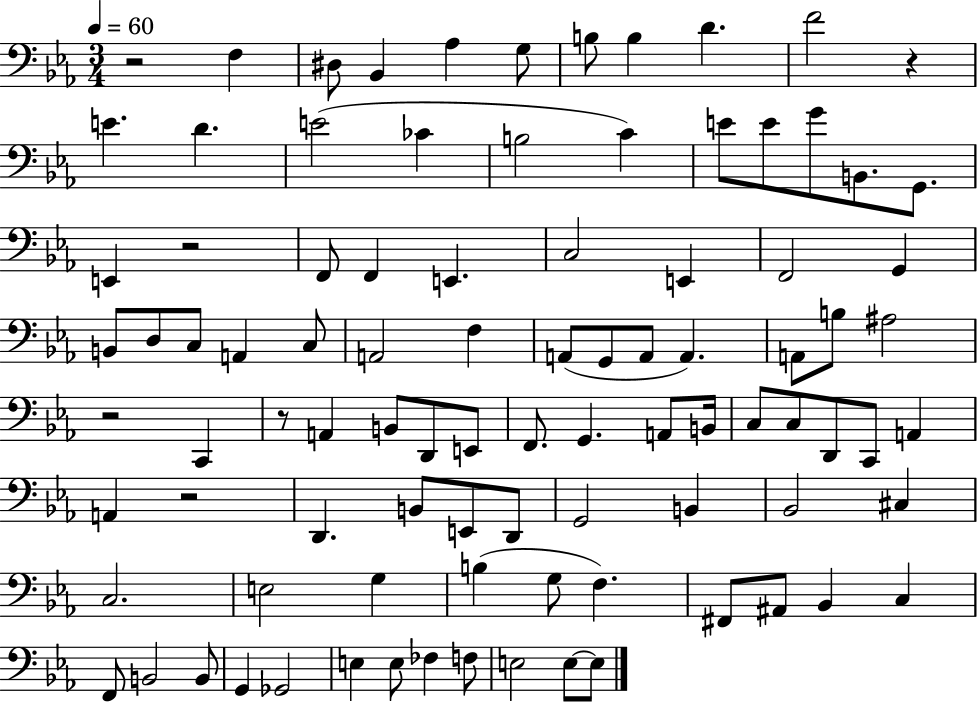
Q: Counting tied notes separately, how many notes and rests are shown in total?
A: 93